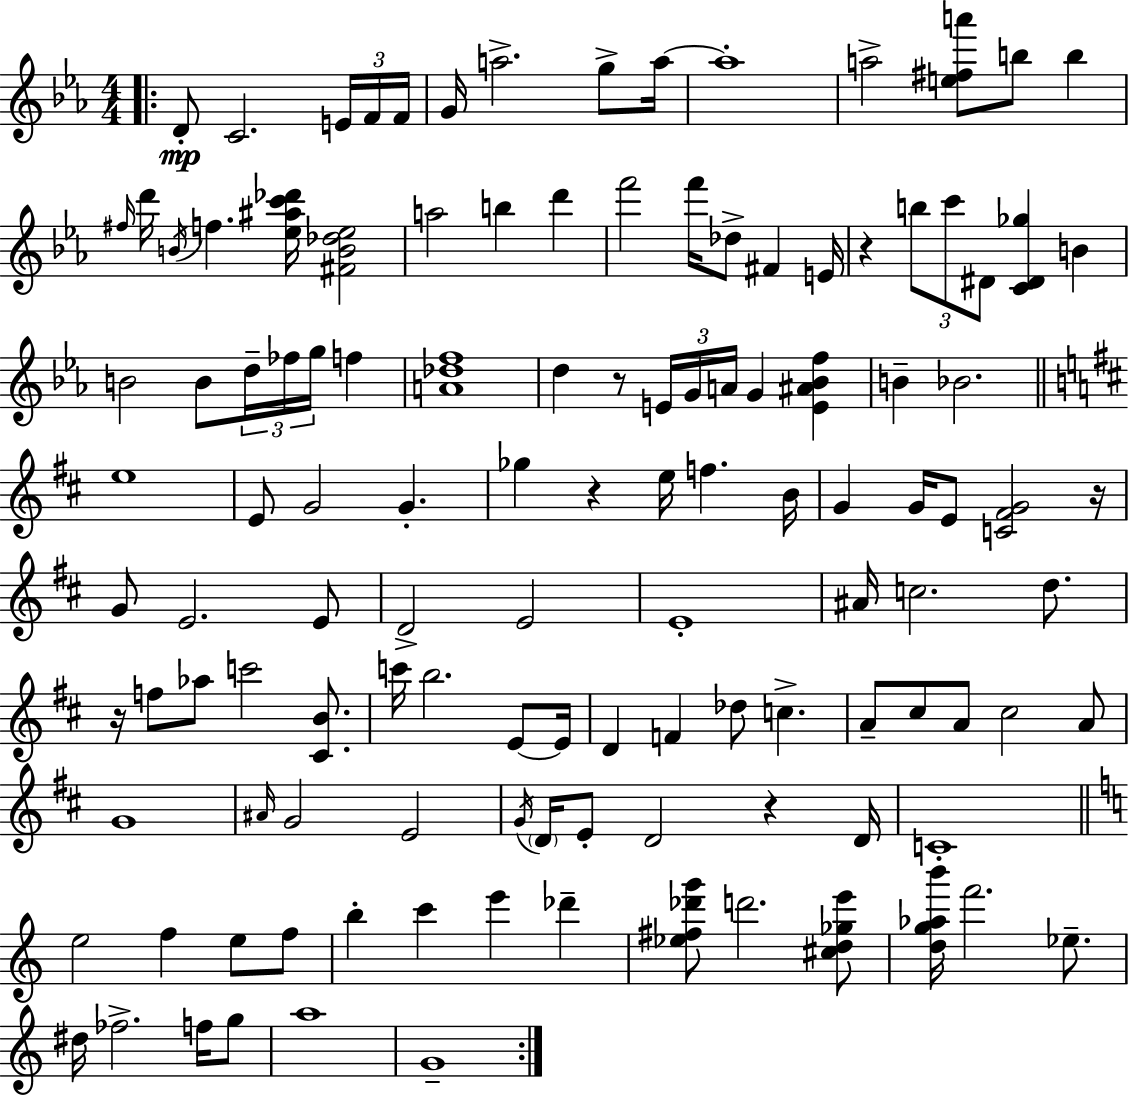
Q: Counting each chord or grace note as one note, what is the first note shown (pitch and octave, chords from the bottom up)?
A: D4